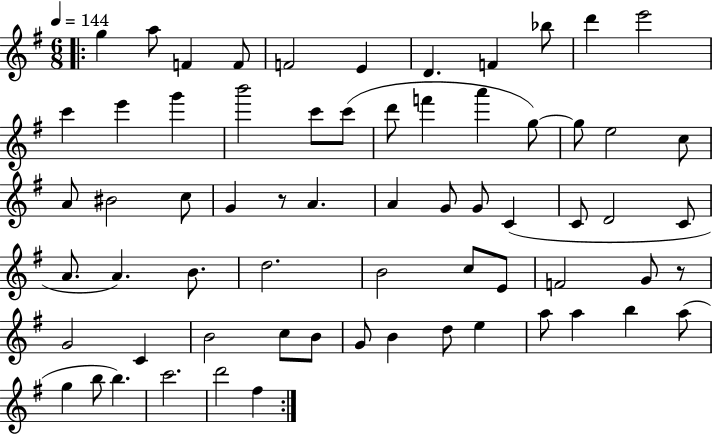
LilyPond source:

{
  \clef treble
  \numericTimeSignature
  \time 6/8
  \key g \major
  \tempo 4 = 144
  \repeat volta 2 { \bar ".|:" g''4 a''8 f'4 f'8 | f'2 e'4 | d'4. f'4 bes''8 | d'''4 e'''2 | \break c'''4 e'''4 g'''4 | b'''2 c'''8 c'''8( | d'''8 f'''4 a'''4 g''8~) | g''8 e''2 c''8 | \break a'8 bis'2 c''8 | g'4 r8 a'4. | a'4 g'8 g'8 c'4( | c'8 d'2 c'8 | \break a'8. a'4.) b'8. | d''2. | b'2 c''8 e'8 | f'2 g'8 r8 | \break g'2 c'4 | b'2 c''8 b'8 | g'8 b'4 d''8 e''4 | a''8 a''4 b''4 a''8( | \break g''4 b''8 b''4.) | c'''2. | d'''2 fis''4 | }
}